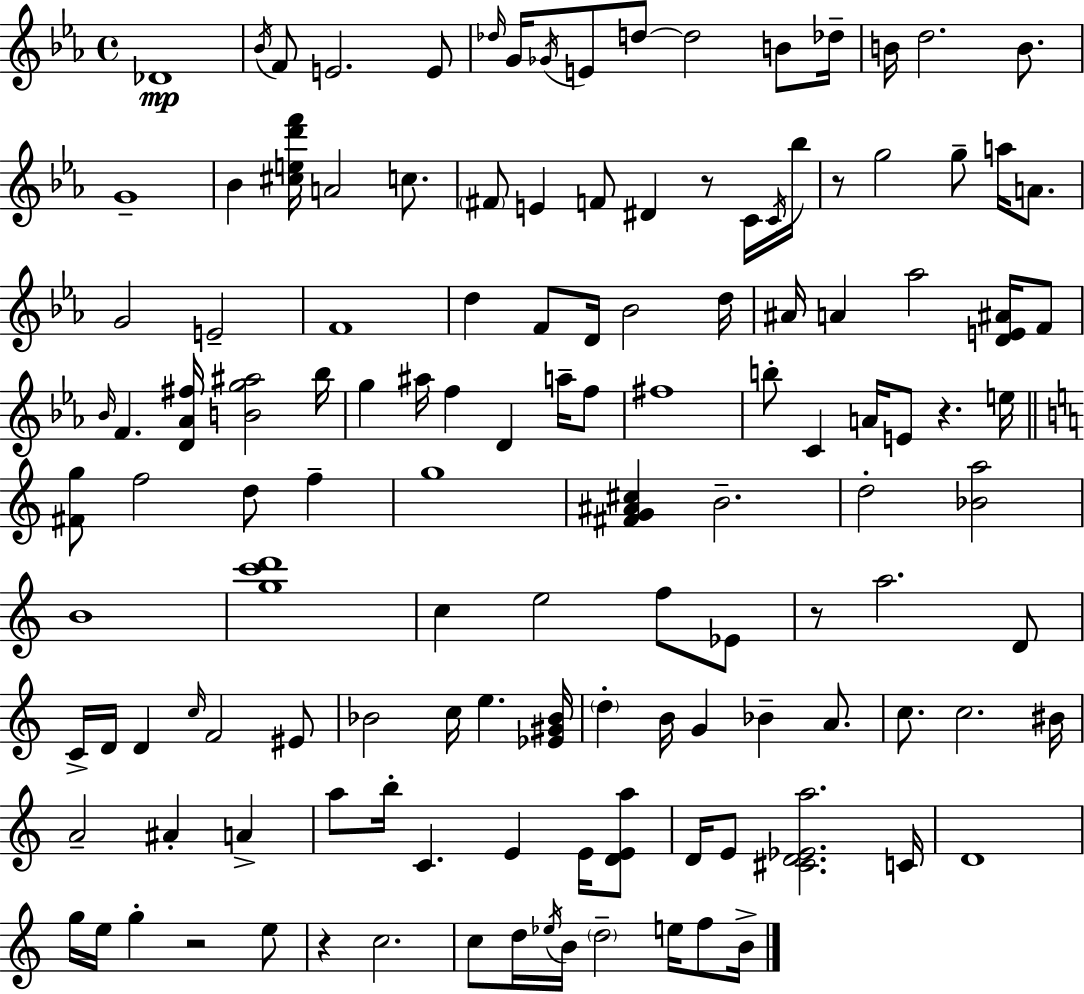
Db4/w {Bb4/s} F4/e E4/h. E4/e {Db5/s} G4/s {Gb4/s} E4/e D5/e D5/h B4/e Db5/s B4/s D5/h. B4/e. G4/w Bb4/q [C#5,E5,D6,F6]/s A4/h C5/e. F#4/e E4/q F4/e D#4/q R/e C4/s {C4/s} Bb5/s R/e G5/h G5/e A5/s A4/e. G4/h E4/h F4/w D5/q F4/e D4/s Bb4/h D5/s A#4/s A4/q Ab5/h [D4,E4,A#4]/s F4/e {Bb4/s} F4/q. [D4,Ab4,F#5]/s [B4,G5,A#5]/h Bb5/s G5/q A#5/s F5/q D4/q A5/s F5/e F#5/w B5/e C4/q A4/s E4/e R/q. E5/s [F#4,G5]/e F5/h D5/e F5/q G5/w [F#4,G4,A#4,C#5]/q B4/h. D5/h [Bb4,A5]/h B4/w [G5,C6,D6]/w C5/q E5/h F5/e Eb4/e R/e A5/h. D4/e C4/s D4/s D4/q {C5/s} F4/h E#4/e Bb4/h C5/s E5/q. [Eb4,G#4,Bb4]/s D5/q B4/s G4/q Bb4/q A4/e. C5/e. C5/h. B#4/s A4/h A#4/q A4/q A5/e B5/s C4/q. E4/q E4/s [D4,E4,A5]/e D4/s E4/e [C#4,D4,Eb4,A5]/h. C4/s D4/w G5/s E5/s G5/q R/h E5/e R/q C5/h. C5/e D5/s {Eb5/s} B4/s D5/h E5/s F5/e B4/s